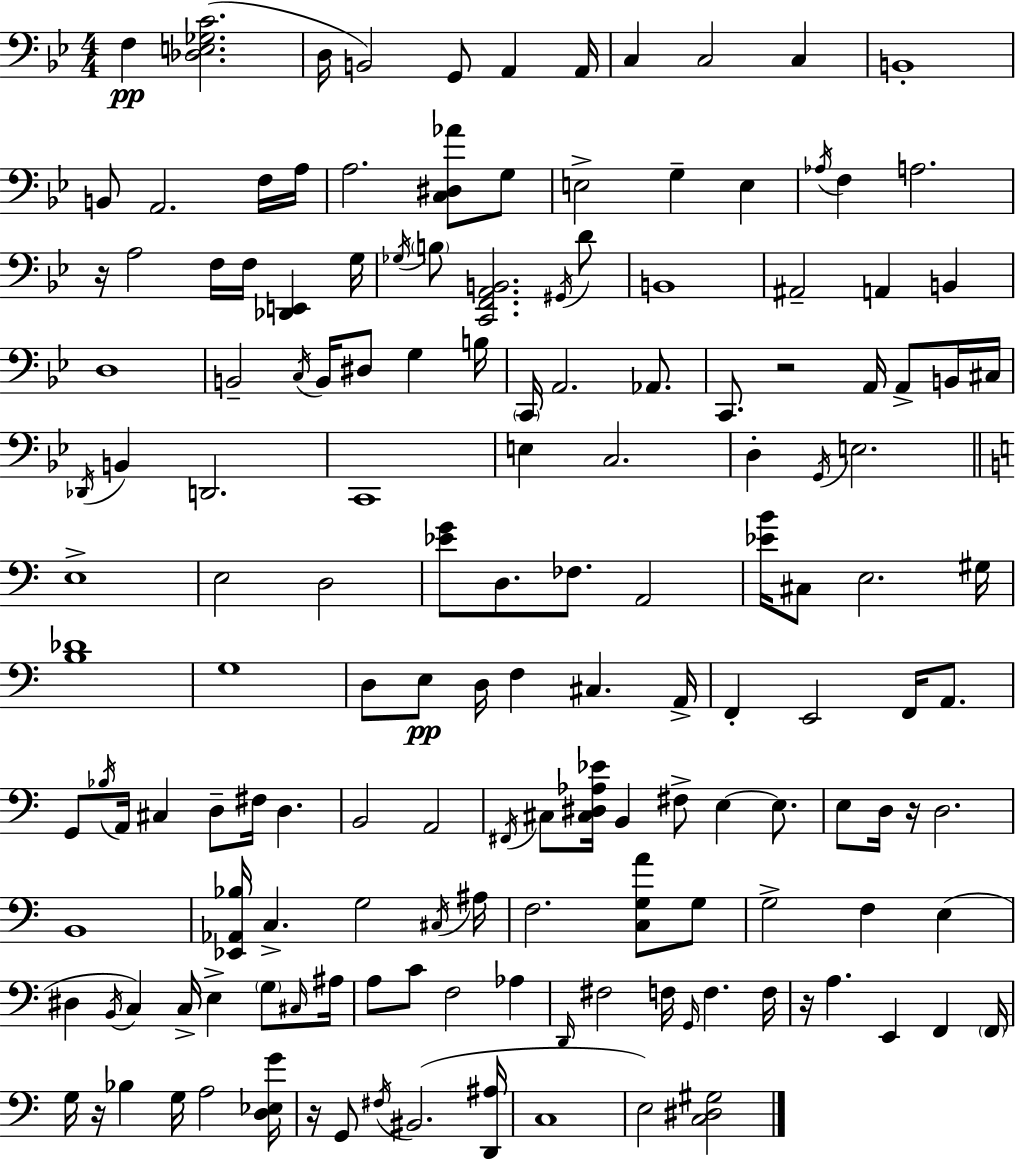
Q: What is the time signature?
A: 4/4